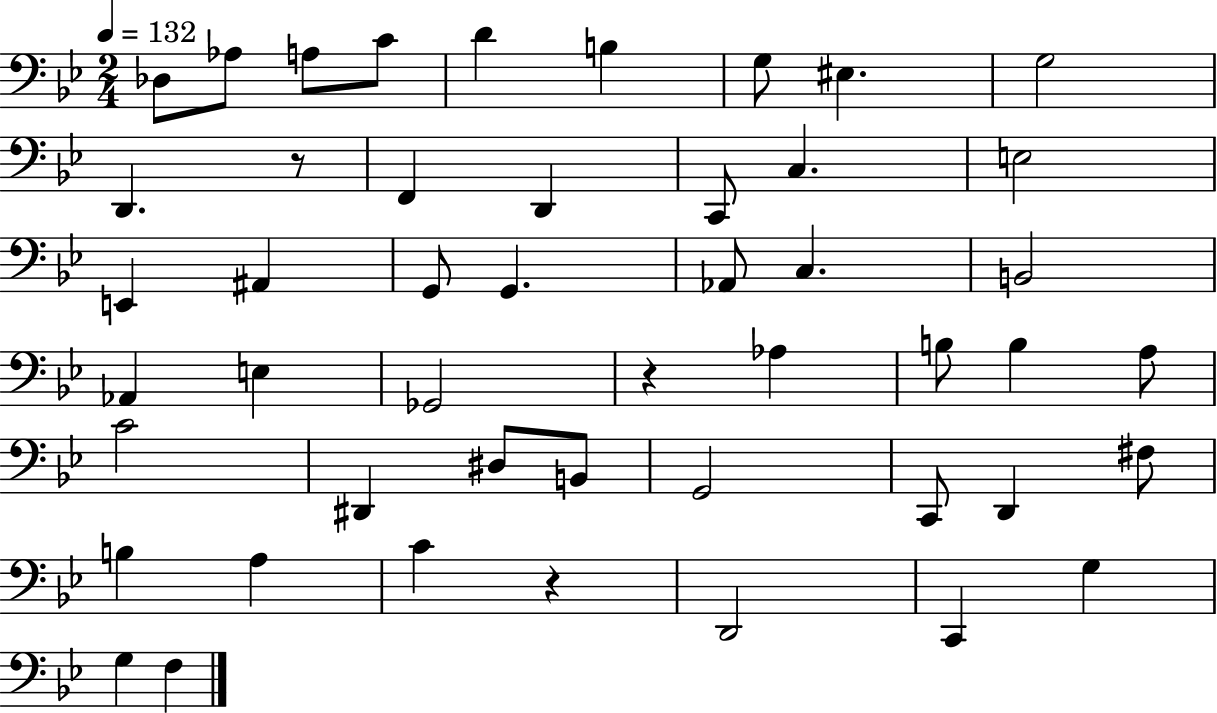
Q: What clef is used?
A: bass